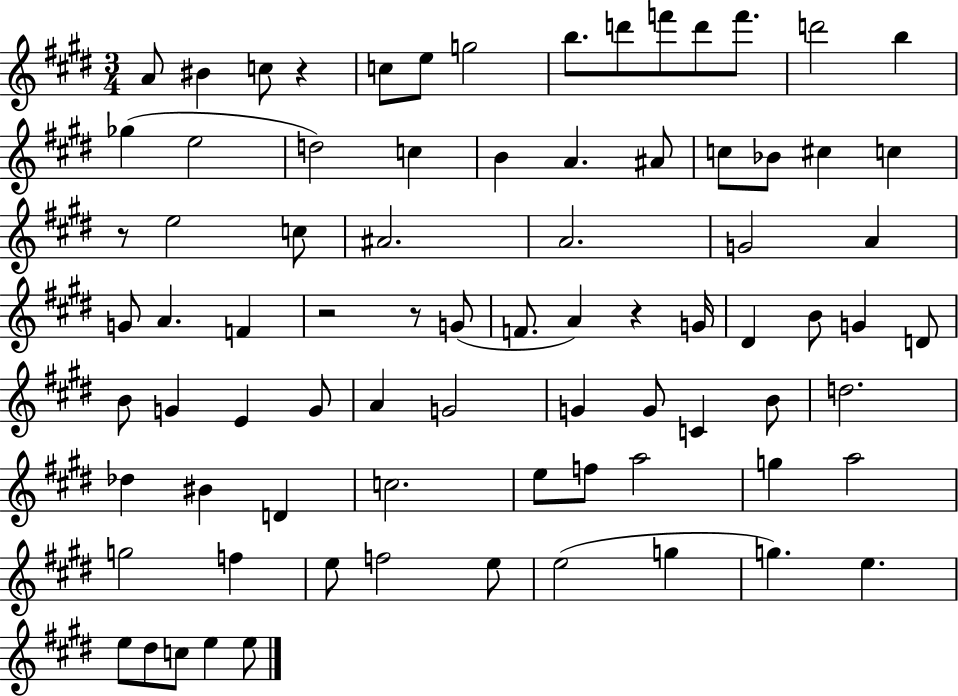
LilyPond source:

{
  \clef treble
  \numericTimeSignature
  \time 3/4
  \key e \major
  a'8 bis'4 c''8 r4 | c''8 e''8 g''2 | b''8. d'''8 f'''8 d'''8 f'''8. | d'''2 b''4 | \break ges''4( e''2 | d''2) c''4 | b'4 a'4. ais'8 | c''8 bes'8 cis''4 c''4 | \break r8 e''2 c''8 | ais'2. | a'2. | g'2 a'4 | \break g'8 a'4. f'4 | r2 r8 g'8( | f'8. a'4) r4 g'16 | dis'4 b'8 g'4 d'8 | \break b'8 g'4 e'4 g'8 | a'4 g'2 | g'4 g'8 c'4 b'8 | d''2. | \break des''4 bis'4 d'4 | c''2. | e''8 f''8 a''2 | g''4 a''2 | \break g''2 f''4 | e''8 f''2 e''8 | e''2( g''4 | g''4.) e''4. | \break e''8 dis''8 c''8 e''4 e''8 | \bar "|."
}